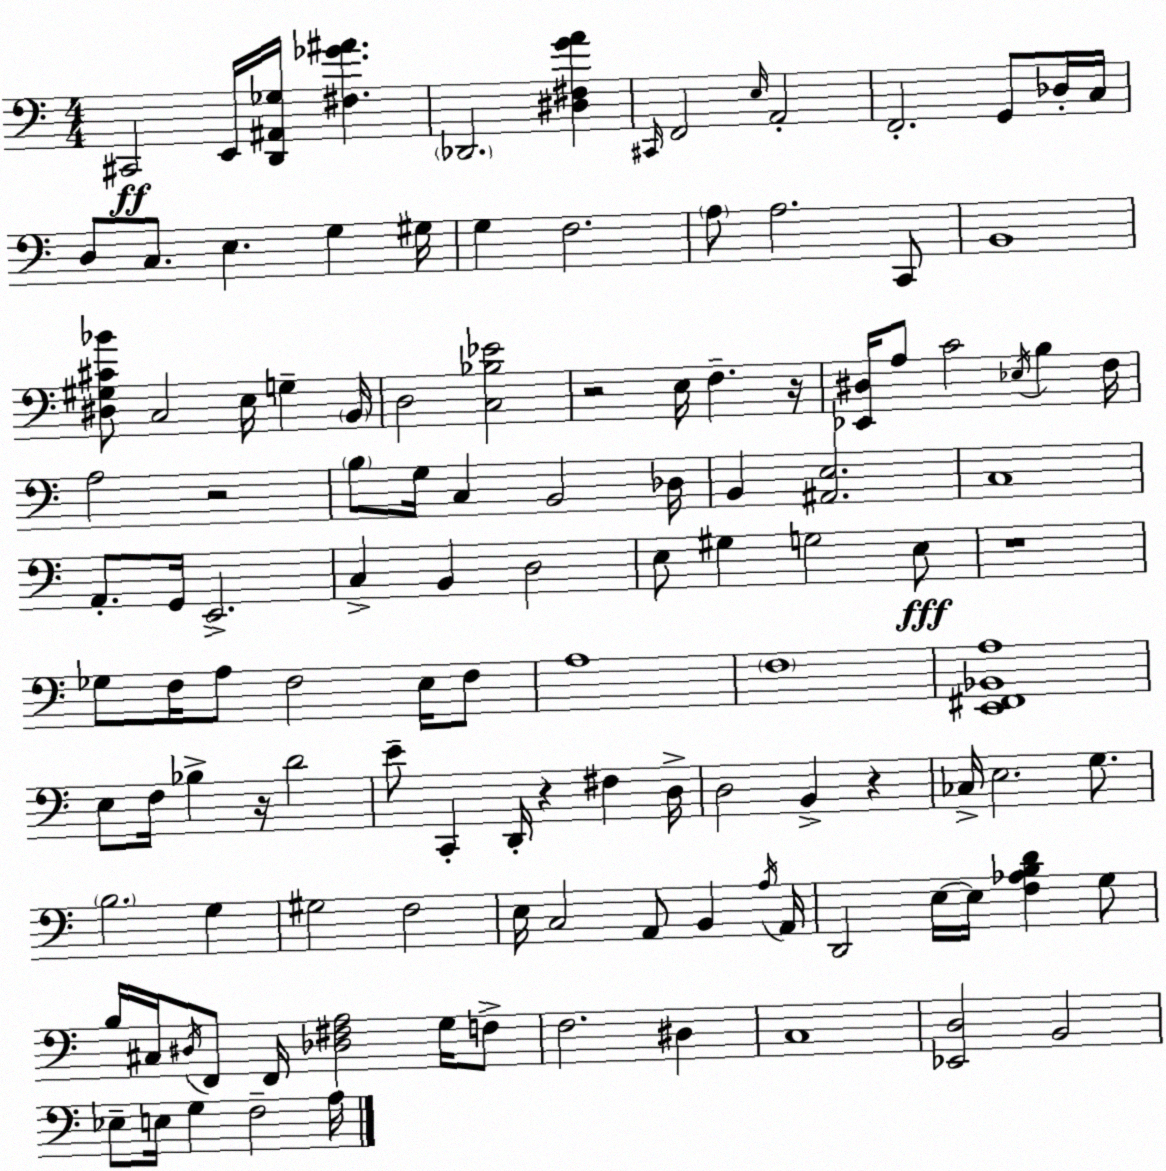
X:1
T:
M:4/4
L:1/8
K:Am clef=bass
!ff!^C,,4 E,,/2 [D,,^A,,_G,]/2 [^F,_G^A]3 | _D,,6 [^D,^F,GA]2 | {^C,,/2} F,,4 {E,/2} .A,,4 | .F,,6 G,, ._D,/2 C,/2 |
D, C,3/2 E,3 G,2 ^G,/2 | G,2 F,6 | A, A,6 C,, | B,,8 |
[^D,^G,^C_B] =C,4 E,/2 !tenuto!=G,2 =B,,/2 | D,4 [C,_B,_E]4 | z4 E,/2 !tenuto!F,3 z/2 | [_E,,^D,]/2 A, C4 {/_E,/2} B,2 F,/2 |
A,4 z4 | B, G,/2 C,2 B,,4 _D,/2 | B,,2 [^A,,E,]6 | C,8 |
.A,,3/2 G,,/2 !accent!E,,6 | !accent!C,2 B,,2 D,4 | E, ^G,2 =G,4 !fff!E, | z8 |
_G, F,/2 A, F,4 E,/2 F, | A,8 | F,8 | [E,,^F,,_B,,A,]8 |
E, F,/2 !accent!_B,2 z/2 D4 | !tenuto!E .C,,2 .D,,/2 z2 ^F,2 !accent!D,/2 | D,4 !accent!B,,2 z2 | !accent!_C,/2 E,6 G,3/2 |
B,6 G,2 | ^G,4 F,4 | E,/2 C,4 A,, B,,2 {/A,/2} A,,/2 | D,,4 E,/2- E,/2 [F,_A,B,D]2 G, |
B,/2 ^C,/2 {/^D,/2} F,, F,,/2 [_D,^F,A,]4 G,/2 !accent!=F, | F,6 ^D,2 | C,8 | [_E,,D,]4 B,,4 |
!tenuto!_E, =E,/2 G,2 !tenuto!F,4 A,/2 |]